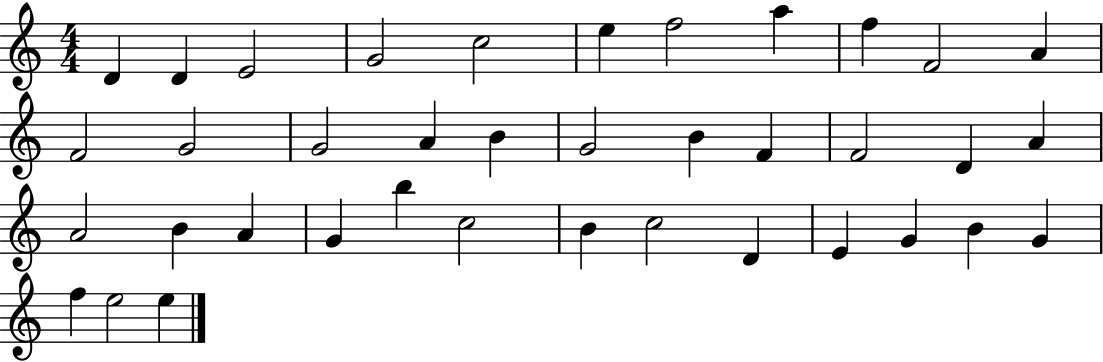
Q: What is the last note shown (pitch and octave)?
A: E5